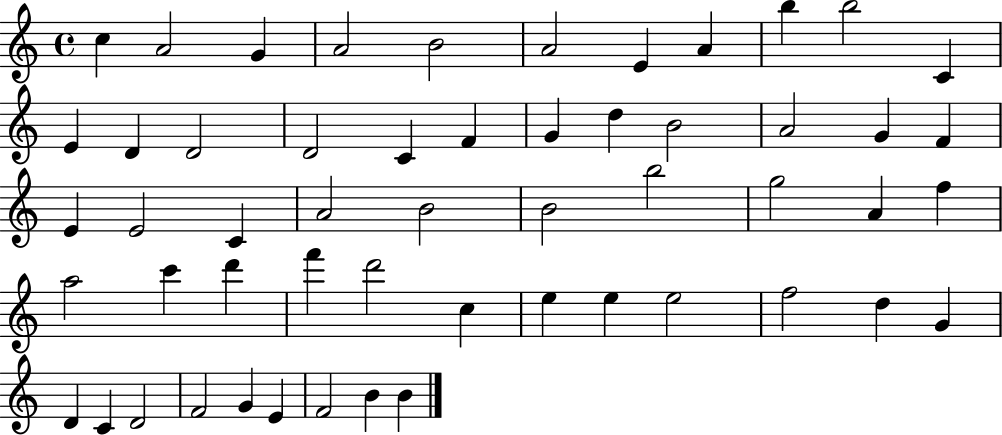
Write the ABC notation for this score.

X:1
T:
M:C
L:1/8
K:C
c2 A4 G2 | A4 B4 | A4 E2 A2 | b2 b4 C2 |
E2 D2 D4 | D4 C2 F2 | G2 d2 B4 | A4 G2 F2 |
E2 E4 C2 | A4 B4 | B4 b4 | g4 A2 f2 |
a4 c'2 d'2 | f'2 d'4 c2 | e2 e2 e4 | f4 d2 G2 |
D2 C2 D4 | F4 G2 E2 | F4 B2 B2 |]